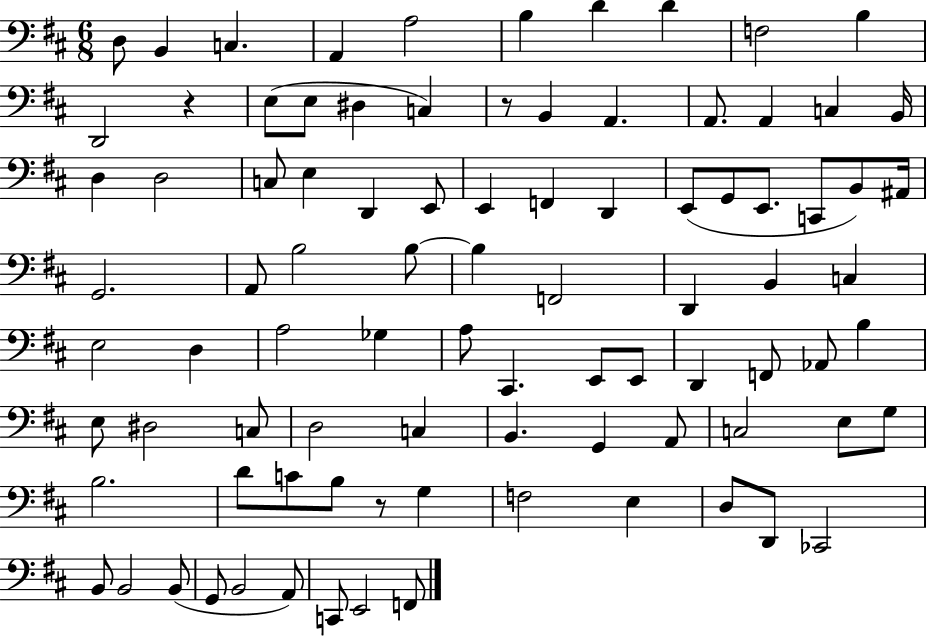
{
  \clef bass
  \numericTimeSignature
  \time 6/8
  \key d \major
  d8 b,4 c4. | a,4 a2 | b4 d'4 d'4 | f2 b4 | \break d,2 r4 | e8( e8 dis4 c4) | r8 b,4 a,4. | a,8. a,4 c4 b,16 | \break d4 d2 | c8 e4 d,4 e,8 | e,4 f,4 d,4 | e,8( g,8 e,8. c,8 b,8) ais,16 | \break g,2. | a,8 b2 b8~ | b4 f,2 | d,4 b,4 c4 | \break e2 d4 | a2 ges4 | a8 cis,4. e,8 e,8 | d,4 f,8 aes,8 b4 | \break e8 dis2 c8 | d2 c4 | b,4. g,4 a,8 | c2 e8 g8 | \break b2. | d'8 c'8 b8 r8 g4 | f2 e4 | d8 d,8 ces,2 | \break b,8 b,2 b,8( | g,8 b,2 a,8) | c,8 e,2 f,8 | \bar "|."
}